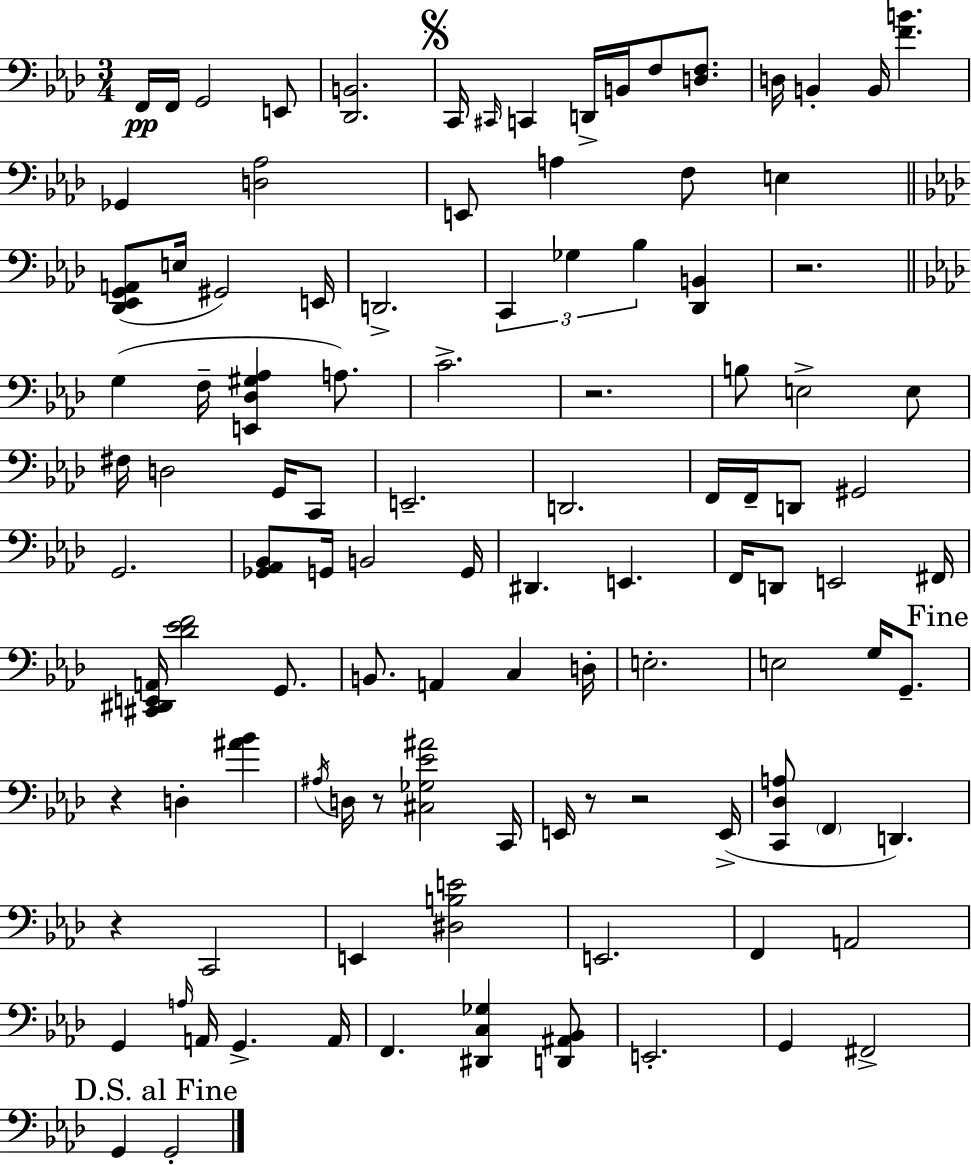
{
  \clef bass
  \numericTimeSignature
  \time 3/4
  \key f \minor
  f,16\pp f,16 g,2 e,8 | <des, b,>2. | \mark \markup { \musicglyph "scripts.segno" } c,16 \grace { cis,16 } c,4 d,16-> b,16 f8 <d f>8. | d16 b,4-. b,16 <f' b'>4. | \break ges,4 <d aes>2 | e,8 a4 f8 e4 | \bar "||" \break \key aes \major <des, ees, g, a,>8( e16 gis,2) e,16 | d,2.-> | \tuplet 3/2 { c,4 ges4 bes4 } <des, b,>4 | r2. | \break \bar "||" \break \key f \minor g4( f16-- <e, des gis aes>4 a8.) | c'2.-> | r2. | b8 e2-> e8 | \break fis16 d2 g,16 c,8 | e,2.-- | d,2. | f,16 f,16-- d,8 gis,2 | \break g,2. | <ges, aes, bes,>8 g,16 b,2 g,16 | dis,4. e,4. | f,16 d,8 e,2 fis,16 | \break <cis, dis, e, a,>16 <des' ees' f'>2 g,8. | b,8. a,4 c4 d16-. | e2.-. | e2 g16 g,8.-- | \break \once \override Score.RehearsalMark.break-visibility = #begin-of-line-invisible \once \override Score.RehearsalMark.self-alignment-X = #RIGHT \mark "Fine" r4 d4-. <ais' bes'>4 | \acciaccatura { ais16 } d16 r8 <cis ges ees' ais'>2 c,16 | e,16 r8 r2 e,16->( | <c, des a>8 \parenthesize f,4 d,4.) | \break r4 c,2 | e,4 <dis b e'>2 | e,2. | f,4 a,2 | \break g,4 \grace { a16 } a,16 g,4.-> a,16 | f,4. <dis, c ges>4 <d, ais, bes,>8 | e,2.-. | g,4 fis,2-> | \break g,4 g,2-. | \once \override Score.RehearsalMark.break-visibility = #begin-of-line-invisible \once \override Score.RehearsalMark.self-alignment-X = #RIGHT \mark "D.S. al Fine" \bar "|."
}